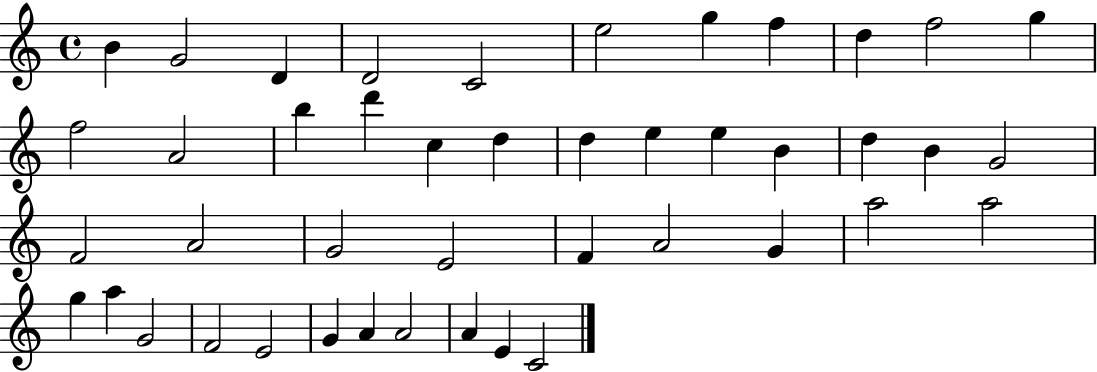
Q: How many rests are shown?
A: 0